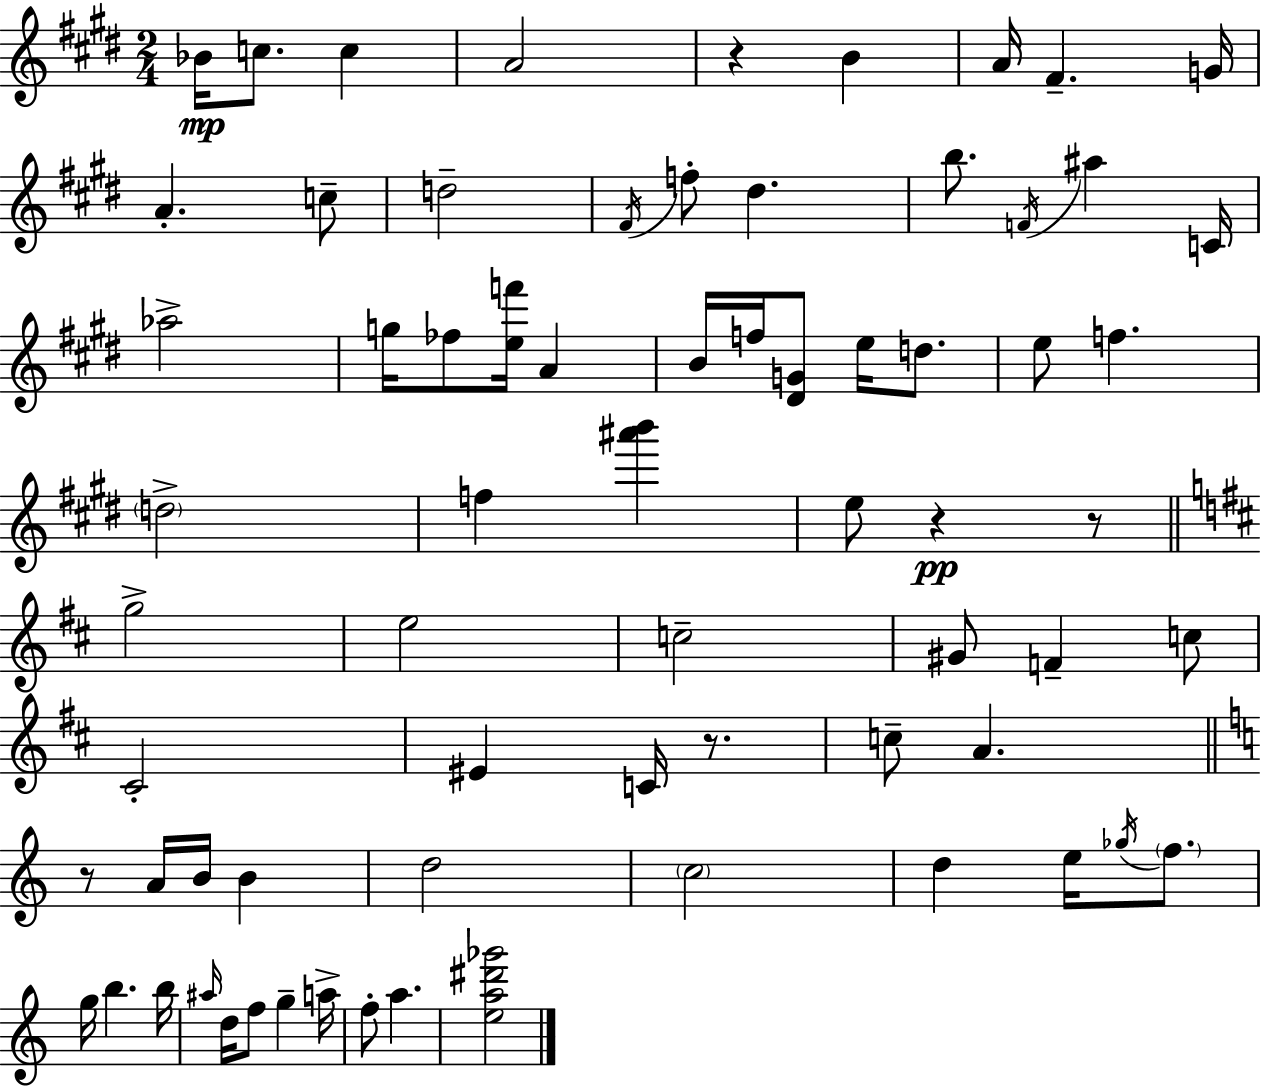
{
  \clef treble
  \numericTimeSignature
  \time 2/4
  \key e \major
  bes'16\mp c''8. c''4 | a'2 | r4 b'4 | a'16 fis'4.-- g'16 | \break a'4.-. c''8-- | d''2-- | \acciaccatura { fis'16 } f''8-. dis''4. | b''8. \acciaccatura { f'16 } ais''4 c'16 | \break aes''2-> | g''16 fes''8 <e'' f'''>16 a'4 | b'16 f''16 <dis' g'>8 e''16 d''8. | e''8 f''4. | \break \parenthesize d''2-> | f''4 <ais''' b'''>4 | e''8 r4\pp r8 | \bar "||" \break \key d \major g''2-> | e''2 | c''2-- | gis'8 f'4-- c''8 | \break cis'2-. | eis'4 c'16 r8. | c''8-- a'4. | \bar "||" \break \key c \major r8 a'16 b'16 b'4 | d''2 | \parenthesize c''2 | d''4 e''16 \acciaccatura { ges''16 } \parenthesize f''8. | \break g''16 b''4. b''16 | \grace { ais''16 } d''16 f''8 g''4-- a''16-> | f''8-. a''4. | <e'' a'' dis''' ges'''>2 | \break \bar "|."
}